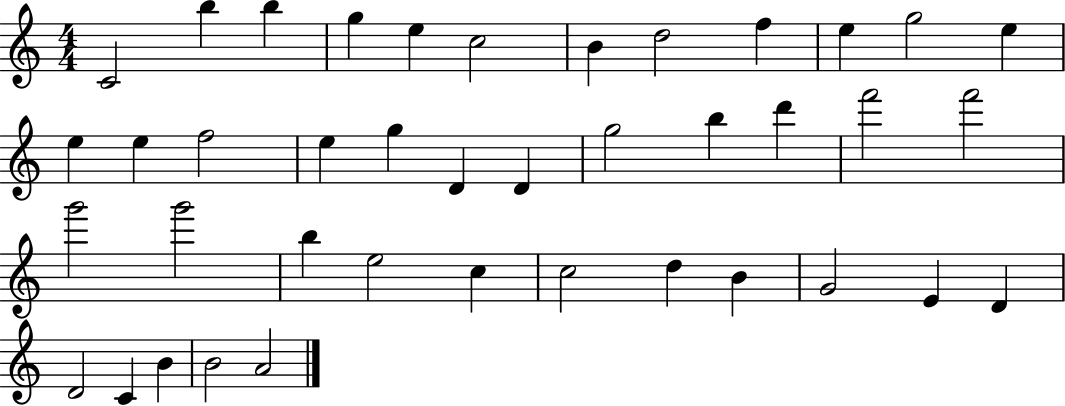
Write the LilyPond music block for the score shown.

{
  \clef treble
  \numericTimeSignature
  \time 4/4
  \key c \major
  c'2 b''4 b''4 | g''4 e''4 c''2 | b'4 d''2 f''4 | e''4 g''2 e''4 | \break e''4 e''4 f''2 | e''4 g''4 d'4 d'4 | g''2 b''4 d'''4 | f'''2 f'''2 | \break g'''2 g'''2 | b''4 e''2 c''4 | c''2 d''4 b'4 | g'2 e'4 d'4 | \break d'2 c'4 b'4 | b'2 a'2 | \bar "|."
}